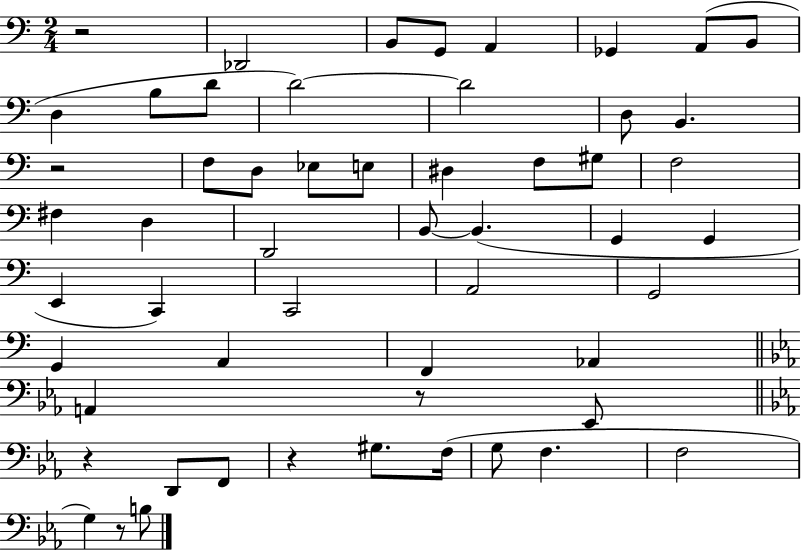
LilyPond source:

{
  \clef bass
  \numericTimeSignature
  \time 2/4
  \key c \major
  r2 | des,2 | b,8 g,8 a,4 | ges,4 a,8( b,8 | \break d4 b8 d'8 | d'2~) | d'2 | d8 b,4. | \break r2 | f8 d8 ees8 e8 | dis4 f8 gis8 | f2 | \break fis4 d4 | d,2 | b,8~ b,4.( | g,4 g,4 | \break e,4 c,4) | c,2 | a,2 | g,2 | \break g,4 a,4 | f,4 aes,4 | \bar "||" \break \key c \minor a,4 r8 ees,8 | \bar "||" \break \key c \minor r4 d,8 f,8 | r4 gis8. f16( | g8 f4. | f2 | \break g4) r8 b8 | \bar "|."
}